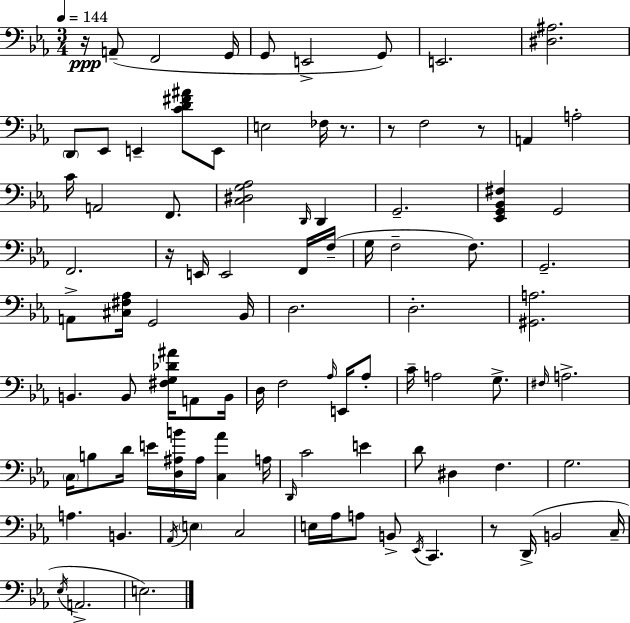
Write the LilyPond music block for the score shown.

{
  \clef bass
  \numericTimeSignature
  \time 3/4
  \key c \minor
  \tempo 4 = 144
  r16\ppp a,8--( f,2 g,16 | g,8 e,2-> g,8) | e,2. | <dis ais>2. | \break \parenthesize d,8 ees,8 e,4-- <c' d' fis' ais'>8 e,8 | e2 fes16 r8. | r8 f2 r8 | a,4 a2-. | \break c'16 a,2 f,8. | <c dis g aes>2 \grace { d,16 } d,4 | g,2.-- | <ees, g, bes, fis>4 g,2 | \break f,2. | r16 e,16 e,2 f,16 f16--( | g16 f2-- f8.) | g,2.-- | \break a,8-> <cis fis aes>16 g,2 bes,16 | d2. | d2.-. | <gis, a>2. | \break b,4. b,8 <fis g des' ais'>16 a,8 b,16 | d16 f2 \grace { aes16 } e,16 aes8-. | c'16-- a2 g8.-> | \grace { fis16 } a2.-> | \break \parenthesize c16 b8 d'16 e'16 <d ais b'>16 ais16 <c aes'>4 a16 | \grace { d,16 } c'2 e'4 | d'8 dis4 f4. | g2. | \break a4. b,4. | \acciaccatura { aes,16 } \parenthesize e4 c2 | e16 aes16 a8 b,8-> \acciaccatura { ees,16 } c,4. | r8 d,16->( b,2 c16-- | \break \acciaccatura { ees16 } a,2.-> | e2.) | \bar "|."
}